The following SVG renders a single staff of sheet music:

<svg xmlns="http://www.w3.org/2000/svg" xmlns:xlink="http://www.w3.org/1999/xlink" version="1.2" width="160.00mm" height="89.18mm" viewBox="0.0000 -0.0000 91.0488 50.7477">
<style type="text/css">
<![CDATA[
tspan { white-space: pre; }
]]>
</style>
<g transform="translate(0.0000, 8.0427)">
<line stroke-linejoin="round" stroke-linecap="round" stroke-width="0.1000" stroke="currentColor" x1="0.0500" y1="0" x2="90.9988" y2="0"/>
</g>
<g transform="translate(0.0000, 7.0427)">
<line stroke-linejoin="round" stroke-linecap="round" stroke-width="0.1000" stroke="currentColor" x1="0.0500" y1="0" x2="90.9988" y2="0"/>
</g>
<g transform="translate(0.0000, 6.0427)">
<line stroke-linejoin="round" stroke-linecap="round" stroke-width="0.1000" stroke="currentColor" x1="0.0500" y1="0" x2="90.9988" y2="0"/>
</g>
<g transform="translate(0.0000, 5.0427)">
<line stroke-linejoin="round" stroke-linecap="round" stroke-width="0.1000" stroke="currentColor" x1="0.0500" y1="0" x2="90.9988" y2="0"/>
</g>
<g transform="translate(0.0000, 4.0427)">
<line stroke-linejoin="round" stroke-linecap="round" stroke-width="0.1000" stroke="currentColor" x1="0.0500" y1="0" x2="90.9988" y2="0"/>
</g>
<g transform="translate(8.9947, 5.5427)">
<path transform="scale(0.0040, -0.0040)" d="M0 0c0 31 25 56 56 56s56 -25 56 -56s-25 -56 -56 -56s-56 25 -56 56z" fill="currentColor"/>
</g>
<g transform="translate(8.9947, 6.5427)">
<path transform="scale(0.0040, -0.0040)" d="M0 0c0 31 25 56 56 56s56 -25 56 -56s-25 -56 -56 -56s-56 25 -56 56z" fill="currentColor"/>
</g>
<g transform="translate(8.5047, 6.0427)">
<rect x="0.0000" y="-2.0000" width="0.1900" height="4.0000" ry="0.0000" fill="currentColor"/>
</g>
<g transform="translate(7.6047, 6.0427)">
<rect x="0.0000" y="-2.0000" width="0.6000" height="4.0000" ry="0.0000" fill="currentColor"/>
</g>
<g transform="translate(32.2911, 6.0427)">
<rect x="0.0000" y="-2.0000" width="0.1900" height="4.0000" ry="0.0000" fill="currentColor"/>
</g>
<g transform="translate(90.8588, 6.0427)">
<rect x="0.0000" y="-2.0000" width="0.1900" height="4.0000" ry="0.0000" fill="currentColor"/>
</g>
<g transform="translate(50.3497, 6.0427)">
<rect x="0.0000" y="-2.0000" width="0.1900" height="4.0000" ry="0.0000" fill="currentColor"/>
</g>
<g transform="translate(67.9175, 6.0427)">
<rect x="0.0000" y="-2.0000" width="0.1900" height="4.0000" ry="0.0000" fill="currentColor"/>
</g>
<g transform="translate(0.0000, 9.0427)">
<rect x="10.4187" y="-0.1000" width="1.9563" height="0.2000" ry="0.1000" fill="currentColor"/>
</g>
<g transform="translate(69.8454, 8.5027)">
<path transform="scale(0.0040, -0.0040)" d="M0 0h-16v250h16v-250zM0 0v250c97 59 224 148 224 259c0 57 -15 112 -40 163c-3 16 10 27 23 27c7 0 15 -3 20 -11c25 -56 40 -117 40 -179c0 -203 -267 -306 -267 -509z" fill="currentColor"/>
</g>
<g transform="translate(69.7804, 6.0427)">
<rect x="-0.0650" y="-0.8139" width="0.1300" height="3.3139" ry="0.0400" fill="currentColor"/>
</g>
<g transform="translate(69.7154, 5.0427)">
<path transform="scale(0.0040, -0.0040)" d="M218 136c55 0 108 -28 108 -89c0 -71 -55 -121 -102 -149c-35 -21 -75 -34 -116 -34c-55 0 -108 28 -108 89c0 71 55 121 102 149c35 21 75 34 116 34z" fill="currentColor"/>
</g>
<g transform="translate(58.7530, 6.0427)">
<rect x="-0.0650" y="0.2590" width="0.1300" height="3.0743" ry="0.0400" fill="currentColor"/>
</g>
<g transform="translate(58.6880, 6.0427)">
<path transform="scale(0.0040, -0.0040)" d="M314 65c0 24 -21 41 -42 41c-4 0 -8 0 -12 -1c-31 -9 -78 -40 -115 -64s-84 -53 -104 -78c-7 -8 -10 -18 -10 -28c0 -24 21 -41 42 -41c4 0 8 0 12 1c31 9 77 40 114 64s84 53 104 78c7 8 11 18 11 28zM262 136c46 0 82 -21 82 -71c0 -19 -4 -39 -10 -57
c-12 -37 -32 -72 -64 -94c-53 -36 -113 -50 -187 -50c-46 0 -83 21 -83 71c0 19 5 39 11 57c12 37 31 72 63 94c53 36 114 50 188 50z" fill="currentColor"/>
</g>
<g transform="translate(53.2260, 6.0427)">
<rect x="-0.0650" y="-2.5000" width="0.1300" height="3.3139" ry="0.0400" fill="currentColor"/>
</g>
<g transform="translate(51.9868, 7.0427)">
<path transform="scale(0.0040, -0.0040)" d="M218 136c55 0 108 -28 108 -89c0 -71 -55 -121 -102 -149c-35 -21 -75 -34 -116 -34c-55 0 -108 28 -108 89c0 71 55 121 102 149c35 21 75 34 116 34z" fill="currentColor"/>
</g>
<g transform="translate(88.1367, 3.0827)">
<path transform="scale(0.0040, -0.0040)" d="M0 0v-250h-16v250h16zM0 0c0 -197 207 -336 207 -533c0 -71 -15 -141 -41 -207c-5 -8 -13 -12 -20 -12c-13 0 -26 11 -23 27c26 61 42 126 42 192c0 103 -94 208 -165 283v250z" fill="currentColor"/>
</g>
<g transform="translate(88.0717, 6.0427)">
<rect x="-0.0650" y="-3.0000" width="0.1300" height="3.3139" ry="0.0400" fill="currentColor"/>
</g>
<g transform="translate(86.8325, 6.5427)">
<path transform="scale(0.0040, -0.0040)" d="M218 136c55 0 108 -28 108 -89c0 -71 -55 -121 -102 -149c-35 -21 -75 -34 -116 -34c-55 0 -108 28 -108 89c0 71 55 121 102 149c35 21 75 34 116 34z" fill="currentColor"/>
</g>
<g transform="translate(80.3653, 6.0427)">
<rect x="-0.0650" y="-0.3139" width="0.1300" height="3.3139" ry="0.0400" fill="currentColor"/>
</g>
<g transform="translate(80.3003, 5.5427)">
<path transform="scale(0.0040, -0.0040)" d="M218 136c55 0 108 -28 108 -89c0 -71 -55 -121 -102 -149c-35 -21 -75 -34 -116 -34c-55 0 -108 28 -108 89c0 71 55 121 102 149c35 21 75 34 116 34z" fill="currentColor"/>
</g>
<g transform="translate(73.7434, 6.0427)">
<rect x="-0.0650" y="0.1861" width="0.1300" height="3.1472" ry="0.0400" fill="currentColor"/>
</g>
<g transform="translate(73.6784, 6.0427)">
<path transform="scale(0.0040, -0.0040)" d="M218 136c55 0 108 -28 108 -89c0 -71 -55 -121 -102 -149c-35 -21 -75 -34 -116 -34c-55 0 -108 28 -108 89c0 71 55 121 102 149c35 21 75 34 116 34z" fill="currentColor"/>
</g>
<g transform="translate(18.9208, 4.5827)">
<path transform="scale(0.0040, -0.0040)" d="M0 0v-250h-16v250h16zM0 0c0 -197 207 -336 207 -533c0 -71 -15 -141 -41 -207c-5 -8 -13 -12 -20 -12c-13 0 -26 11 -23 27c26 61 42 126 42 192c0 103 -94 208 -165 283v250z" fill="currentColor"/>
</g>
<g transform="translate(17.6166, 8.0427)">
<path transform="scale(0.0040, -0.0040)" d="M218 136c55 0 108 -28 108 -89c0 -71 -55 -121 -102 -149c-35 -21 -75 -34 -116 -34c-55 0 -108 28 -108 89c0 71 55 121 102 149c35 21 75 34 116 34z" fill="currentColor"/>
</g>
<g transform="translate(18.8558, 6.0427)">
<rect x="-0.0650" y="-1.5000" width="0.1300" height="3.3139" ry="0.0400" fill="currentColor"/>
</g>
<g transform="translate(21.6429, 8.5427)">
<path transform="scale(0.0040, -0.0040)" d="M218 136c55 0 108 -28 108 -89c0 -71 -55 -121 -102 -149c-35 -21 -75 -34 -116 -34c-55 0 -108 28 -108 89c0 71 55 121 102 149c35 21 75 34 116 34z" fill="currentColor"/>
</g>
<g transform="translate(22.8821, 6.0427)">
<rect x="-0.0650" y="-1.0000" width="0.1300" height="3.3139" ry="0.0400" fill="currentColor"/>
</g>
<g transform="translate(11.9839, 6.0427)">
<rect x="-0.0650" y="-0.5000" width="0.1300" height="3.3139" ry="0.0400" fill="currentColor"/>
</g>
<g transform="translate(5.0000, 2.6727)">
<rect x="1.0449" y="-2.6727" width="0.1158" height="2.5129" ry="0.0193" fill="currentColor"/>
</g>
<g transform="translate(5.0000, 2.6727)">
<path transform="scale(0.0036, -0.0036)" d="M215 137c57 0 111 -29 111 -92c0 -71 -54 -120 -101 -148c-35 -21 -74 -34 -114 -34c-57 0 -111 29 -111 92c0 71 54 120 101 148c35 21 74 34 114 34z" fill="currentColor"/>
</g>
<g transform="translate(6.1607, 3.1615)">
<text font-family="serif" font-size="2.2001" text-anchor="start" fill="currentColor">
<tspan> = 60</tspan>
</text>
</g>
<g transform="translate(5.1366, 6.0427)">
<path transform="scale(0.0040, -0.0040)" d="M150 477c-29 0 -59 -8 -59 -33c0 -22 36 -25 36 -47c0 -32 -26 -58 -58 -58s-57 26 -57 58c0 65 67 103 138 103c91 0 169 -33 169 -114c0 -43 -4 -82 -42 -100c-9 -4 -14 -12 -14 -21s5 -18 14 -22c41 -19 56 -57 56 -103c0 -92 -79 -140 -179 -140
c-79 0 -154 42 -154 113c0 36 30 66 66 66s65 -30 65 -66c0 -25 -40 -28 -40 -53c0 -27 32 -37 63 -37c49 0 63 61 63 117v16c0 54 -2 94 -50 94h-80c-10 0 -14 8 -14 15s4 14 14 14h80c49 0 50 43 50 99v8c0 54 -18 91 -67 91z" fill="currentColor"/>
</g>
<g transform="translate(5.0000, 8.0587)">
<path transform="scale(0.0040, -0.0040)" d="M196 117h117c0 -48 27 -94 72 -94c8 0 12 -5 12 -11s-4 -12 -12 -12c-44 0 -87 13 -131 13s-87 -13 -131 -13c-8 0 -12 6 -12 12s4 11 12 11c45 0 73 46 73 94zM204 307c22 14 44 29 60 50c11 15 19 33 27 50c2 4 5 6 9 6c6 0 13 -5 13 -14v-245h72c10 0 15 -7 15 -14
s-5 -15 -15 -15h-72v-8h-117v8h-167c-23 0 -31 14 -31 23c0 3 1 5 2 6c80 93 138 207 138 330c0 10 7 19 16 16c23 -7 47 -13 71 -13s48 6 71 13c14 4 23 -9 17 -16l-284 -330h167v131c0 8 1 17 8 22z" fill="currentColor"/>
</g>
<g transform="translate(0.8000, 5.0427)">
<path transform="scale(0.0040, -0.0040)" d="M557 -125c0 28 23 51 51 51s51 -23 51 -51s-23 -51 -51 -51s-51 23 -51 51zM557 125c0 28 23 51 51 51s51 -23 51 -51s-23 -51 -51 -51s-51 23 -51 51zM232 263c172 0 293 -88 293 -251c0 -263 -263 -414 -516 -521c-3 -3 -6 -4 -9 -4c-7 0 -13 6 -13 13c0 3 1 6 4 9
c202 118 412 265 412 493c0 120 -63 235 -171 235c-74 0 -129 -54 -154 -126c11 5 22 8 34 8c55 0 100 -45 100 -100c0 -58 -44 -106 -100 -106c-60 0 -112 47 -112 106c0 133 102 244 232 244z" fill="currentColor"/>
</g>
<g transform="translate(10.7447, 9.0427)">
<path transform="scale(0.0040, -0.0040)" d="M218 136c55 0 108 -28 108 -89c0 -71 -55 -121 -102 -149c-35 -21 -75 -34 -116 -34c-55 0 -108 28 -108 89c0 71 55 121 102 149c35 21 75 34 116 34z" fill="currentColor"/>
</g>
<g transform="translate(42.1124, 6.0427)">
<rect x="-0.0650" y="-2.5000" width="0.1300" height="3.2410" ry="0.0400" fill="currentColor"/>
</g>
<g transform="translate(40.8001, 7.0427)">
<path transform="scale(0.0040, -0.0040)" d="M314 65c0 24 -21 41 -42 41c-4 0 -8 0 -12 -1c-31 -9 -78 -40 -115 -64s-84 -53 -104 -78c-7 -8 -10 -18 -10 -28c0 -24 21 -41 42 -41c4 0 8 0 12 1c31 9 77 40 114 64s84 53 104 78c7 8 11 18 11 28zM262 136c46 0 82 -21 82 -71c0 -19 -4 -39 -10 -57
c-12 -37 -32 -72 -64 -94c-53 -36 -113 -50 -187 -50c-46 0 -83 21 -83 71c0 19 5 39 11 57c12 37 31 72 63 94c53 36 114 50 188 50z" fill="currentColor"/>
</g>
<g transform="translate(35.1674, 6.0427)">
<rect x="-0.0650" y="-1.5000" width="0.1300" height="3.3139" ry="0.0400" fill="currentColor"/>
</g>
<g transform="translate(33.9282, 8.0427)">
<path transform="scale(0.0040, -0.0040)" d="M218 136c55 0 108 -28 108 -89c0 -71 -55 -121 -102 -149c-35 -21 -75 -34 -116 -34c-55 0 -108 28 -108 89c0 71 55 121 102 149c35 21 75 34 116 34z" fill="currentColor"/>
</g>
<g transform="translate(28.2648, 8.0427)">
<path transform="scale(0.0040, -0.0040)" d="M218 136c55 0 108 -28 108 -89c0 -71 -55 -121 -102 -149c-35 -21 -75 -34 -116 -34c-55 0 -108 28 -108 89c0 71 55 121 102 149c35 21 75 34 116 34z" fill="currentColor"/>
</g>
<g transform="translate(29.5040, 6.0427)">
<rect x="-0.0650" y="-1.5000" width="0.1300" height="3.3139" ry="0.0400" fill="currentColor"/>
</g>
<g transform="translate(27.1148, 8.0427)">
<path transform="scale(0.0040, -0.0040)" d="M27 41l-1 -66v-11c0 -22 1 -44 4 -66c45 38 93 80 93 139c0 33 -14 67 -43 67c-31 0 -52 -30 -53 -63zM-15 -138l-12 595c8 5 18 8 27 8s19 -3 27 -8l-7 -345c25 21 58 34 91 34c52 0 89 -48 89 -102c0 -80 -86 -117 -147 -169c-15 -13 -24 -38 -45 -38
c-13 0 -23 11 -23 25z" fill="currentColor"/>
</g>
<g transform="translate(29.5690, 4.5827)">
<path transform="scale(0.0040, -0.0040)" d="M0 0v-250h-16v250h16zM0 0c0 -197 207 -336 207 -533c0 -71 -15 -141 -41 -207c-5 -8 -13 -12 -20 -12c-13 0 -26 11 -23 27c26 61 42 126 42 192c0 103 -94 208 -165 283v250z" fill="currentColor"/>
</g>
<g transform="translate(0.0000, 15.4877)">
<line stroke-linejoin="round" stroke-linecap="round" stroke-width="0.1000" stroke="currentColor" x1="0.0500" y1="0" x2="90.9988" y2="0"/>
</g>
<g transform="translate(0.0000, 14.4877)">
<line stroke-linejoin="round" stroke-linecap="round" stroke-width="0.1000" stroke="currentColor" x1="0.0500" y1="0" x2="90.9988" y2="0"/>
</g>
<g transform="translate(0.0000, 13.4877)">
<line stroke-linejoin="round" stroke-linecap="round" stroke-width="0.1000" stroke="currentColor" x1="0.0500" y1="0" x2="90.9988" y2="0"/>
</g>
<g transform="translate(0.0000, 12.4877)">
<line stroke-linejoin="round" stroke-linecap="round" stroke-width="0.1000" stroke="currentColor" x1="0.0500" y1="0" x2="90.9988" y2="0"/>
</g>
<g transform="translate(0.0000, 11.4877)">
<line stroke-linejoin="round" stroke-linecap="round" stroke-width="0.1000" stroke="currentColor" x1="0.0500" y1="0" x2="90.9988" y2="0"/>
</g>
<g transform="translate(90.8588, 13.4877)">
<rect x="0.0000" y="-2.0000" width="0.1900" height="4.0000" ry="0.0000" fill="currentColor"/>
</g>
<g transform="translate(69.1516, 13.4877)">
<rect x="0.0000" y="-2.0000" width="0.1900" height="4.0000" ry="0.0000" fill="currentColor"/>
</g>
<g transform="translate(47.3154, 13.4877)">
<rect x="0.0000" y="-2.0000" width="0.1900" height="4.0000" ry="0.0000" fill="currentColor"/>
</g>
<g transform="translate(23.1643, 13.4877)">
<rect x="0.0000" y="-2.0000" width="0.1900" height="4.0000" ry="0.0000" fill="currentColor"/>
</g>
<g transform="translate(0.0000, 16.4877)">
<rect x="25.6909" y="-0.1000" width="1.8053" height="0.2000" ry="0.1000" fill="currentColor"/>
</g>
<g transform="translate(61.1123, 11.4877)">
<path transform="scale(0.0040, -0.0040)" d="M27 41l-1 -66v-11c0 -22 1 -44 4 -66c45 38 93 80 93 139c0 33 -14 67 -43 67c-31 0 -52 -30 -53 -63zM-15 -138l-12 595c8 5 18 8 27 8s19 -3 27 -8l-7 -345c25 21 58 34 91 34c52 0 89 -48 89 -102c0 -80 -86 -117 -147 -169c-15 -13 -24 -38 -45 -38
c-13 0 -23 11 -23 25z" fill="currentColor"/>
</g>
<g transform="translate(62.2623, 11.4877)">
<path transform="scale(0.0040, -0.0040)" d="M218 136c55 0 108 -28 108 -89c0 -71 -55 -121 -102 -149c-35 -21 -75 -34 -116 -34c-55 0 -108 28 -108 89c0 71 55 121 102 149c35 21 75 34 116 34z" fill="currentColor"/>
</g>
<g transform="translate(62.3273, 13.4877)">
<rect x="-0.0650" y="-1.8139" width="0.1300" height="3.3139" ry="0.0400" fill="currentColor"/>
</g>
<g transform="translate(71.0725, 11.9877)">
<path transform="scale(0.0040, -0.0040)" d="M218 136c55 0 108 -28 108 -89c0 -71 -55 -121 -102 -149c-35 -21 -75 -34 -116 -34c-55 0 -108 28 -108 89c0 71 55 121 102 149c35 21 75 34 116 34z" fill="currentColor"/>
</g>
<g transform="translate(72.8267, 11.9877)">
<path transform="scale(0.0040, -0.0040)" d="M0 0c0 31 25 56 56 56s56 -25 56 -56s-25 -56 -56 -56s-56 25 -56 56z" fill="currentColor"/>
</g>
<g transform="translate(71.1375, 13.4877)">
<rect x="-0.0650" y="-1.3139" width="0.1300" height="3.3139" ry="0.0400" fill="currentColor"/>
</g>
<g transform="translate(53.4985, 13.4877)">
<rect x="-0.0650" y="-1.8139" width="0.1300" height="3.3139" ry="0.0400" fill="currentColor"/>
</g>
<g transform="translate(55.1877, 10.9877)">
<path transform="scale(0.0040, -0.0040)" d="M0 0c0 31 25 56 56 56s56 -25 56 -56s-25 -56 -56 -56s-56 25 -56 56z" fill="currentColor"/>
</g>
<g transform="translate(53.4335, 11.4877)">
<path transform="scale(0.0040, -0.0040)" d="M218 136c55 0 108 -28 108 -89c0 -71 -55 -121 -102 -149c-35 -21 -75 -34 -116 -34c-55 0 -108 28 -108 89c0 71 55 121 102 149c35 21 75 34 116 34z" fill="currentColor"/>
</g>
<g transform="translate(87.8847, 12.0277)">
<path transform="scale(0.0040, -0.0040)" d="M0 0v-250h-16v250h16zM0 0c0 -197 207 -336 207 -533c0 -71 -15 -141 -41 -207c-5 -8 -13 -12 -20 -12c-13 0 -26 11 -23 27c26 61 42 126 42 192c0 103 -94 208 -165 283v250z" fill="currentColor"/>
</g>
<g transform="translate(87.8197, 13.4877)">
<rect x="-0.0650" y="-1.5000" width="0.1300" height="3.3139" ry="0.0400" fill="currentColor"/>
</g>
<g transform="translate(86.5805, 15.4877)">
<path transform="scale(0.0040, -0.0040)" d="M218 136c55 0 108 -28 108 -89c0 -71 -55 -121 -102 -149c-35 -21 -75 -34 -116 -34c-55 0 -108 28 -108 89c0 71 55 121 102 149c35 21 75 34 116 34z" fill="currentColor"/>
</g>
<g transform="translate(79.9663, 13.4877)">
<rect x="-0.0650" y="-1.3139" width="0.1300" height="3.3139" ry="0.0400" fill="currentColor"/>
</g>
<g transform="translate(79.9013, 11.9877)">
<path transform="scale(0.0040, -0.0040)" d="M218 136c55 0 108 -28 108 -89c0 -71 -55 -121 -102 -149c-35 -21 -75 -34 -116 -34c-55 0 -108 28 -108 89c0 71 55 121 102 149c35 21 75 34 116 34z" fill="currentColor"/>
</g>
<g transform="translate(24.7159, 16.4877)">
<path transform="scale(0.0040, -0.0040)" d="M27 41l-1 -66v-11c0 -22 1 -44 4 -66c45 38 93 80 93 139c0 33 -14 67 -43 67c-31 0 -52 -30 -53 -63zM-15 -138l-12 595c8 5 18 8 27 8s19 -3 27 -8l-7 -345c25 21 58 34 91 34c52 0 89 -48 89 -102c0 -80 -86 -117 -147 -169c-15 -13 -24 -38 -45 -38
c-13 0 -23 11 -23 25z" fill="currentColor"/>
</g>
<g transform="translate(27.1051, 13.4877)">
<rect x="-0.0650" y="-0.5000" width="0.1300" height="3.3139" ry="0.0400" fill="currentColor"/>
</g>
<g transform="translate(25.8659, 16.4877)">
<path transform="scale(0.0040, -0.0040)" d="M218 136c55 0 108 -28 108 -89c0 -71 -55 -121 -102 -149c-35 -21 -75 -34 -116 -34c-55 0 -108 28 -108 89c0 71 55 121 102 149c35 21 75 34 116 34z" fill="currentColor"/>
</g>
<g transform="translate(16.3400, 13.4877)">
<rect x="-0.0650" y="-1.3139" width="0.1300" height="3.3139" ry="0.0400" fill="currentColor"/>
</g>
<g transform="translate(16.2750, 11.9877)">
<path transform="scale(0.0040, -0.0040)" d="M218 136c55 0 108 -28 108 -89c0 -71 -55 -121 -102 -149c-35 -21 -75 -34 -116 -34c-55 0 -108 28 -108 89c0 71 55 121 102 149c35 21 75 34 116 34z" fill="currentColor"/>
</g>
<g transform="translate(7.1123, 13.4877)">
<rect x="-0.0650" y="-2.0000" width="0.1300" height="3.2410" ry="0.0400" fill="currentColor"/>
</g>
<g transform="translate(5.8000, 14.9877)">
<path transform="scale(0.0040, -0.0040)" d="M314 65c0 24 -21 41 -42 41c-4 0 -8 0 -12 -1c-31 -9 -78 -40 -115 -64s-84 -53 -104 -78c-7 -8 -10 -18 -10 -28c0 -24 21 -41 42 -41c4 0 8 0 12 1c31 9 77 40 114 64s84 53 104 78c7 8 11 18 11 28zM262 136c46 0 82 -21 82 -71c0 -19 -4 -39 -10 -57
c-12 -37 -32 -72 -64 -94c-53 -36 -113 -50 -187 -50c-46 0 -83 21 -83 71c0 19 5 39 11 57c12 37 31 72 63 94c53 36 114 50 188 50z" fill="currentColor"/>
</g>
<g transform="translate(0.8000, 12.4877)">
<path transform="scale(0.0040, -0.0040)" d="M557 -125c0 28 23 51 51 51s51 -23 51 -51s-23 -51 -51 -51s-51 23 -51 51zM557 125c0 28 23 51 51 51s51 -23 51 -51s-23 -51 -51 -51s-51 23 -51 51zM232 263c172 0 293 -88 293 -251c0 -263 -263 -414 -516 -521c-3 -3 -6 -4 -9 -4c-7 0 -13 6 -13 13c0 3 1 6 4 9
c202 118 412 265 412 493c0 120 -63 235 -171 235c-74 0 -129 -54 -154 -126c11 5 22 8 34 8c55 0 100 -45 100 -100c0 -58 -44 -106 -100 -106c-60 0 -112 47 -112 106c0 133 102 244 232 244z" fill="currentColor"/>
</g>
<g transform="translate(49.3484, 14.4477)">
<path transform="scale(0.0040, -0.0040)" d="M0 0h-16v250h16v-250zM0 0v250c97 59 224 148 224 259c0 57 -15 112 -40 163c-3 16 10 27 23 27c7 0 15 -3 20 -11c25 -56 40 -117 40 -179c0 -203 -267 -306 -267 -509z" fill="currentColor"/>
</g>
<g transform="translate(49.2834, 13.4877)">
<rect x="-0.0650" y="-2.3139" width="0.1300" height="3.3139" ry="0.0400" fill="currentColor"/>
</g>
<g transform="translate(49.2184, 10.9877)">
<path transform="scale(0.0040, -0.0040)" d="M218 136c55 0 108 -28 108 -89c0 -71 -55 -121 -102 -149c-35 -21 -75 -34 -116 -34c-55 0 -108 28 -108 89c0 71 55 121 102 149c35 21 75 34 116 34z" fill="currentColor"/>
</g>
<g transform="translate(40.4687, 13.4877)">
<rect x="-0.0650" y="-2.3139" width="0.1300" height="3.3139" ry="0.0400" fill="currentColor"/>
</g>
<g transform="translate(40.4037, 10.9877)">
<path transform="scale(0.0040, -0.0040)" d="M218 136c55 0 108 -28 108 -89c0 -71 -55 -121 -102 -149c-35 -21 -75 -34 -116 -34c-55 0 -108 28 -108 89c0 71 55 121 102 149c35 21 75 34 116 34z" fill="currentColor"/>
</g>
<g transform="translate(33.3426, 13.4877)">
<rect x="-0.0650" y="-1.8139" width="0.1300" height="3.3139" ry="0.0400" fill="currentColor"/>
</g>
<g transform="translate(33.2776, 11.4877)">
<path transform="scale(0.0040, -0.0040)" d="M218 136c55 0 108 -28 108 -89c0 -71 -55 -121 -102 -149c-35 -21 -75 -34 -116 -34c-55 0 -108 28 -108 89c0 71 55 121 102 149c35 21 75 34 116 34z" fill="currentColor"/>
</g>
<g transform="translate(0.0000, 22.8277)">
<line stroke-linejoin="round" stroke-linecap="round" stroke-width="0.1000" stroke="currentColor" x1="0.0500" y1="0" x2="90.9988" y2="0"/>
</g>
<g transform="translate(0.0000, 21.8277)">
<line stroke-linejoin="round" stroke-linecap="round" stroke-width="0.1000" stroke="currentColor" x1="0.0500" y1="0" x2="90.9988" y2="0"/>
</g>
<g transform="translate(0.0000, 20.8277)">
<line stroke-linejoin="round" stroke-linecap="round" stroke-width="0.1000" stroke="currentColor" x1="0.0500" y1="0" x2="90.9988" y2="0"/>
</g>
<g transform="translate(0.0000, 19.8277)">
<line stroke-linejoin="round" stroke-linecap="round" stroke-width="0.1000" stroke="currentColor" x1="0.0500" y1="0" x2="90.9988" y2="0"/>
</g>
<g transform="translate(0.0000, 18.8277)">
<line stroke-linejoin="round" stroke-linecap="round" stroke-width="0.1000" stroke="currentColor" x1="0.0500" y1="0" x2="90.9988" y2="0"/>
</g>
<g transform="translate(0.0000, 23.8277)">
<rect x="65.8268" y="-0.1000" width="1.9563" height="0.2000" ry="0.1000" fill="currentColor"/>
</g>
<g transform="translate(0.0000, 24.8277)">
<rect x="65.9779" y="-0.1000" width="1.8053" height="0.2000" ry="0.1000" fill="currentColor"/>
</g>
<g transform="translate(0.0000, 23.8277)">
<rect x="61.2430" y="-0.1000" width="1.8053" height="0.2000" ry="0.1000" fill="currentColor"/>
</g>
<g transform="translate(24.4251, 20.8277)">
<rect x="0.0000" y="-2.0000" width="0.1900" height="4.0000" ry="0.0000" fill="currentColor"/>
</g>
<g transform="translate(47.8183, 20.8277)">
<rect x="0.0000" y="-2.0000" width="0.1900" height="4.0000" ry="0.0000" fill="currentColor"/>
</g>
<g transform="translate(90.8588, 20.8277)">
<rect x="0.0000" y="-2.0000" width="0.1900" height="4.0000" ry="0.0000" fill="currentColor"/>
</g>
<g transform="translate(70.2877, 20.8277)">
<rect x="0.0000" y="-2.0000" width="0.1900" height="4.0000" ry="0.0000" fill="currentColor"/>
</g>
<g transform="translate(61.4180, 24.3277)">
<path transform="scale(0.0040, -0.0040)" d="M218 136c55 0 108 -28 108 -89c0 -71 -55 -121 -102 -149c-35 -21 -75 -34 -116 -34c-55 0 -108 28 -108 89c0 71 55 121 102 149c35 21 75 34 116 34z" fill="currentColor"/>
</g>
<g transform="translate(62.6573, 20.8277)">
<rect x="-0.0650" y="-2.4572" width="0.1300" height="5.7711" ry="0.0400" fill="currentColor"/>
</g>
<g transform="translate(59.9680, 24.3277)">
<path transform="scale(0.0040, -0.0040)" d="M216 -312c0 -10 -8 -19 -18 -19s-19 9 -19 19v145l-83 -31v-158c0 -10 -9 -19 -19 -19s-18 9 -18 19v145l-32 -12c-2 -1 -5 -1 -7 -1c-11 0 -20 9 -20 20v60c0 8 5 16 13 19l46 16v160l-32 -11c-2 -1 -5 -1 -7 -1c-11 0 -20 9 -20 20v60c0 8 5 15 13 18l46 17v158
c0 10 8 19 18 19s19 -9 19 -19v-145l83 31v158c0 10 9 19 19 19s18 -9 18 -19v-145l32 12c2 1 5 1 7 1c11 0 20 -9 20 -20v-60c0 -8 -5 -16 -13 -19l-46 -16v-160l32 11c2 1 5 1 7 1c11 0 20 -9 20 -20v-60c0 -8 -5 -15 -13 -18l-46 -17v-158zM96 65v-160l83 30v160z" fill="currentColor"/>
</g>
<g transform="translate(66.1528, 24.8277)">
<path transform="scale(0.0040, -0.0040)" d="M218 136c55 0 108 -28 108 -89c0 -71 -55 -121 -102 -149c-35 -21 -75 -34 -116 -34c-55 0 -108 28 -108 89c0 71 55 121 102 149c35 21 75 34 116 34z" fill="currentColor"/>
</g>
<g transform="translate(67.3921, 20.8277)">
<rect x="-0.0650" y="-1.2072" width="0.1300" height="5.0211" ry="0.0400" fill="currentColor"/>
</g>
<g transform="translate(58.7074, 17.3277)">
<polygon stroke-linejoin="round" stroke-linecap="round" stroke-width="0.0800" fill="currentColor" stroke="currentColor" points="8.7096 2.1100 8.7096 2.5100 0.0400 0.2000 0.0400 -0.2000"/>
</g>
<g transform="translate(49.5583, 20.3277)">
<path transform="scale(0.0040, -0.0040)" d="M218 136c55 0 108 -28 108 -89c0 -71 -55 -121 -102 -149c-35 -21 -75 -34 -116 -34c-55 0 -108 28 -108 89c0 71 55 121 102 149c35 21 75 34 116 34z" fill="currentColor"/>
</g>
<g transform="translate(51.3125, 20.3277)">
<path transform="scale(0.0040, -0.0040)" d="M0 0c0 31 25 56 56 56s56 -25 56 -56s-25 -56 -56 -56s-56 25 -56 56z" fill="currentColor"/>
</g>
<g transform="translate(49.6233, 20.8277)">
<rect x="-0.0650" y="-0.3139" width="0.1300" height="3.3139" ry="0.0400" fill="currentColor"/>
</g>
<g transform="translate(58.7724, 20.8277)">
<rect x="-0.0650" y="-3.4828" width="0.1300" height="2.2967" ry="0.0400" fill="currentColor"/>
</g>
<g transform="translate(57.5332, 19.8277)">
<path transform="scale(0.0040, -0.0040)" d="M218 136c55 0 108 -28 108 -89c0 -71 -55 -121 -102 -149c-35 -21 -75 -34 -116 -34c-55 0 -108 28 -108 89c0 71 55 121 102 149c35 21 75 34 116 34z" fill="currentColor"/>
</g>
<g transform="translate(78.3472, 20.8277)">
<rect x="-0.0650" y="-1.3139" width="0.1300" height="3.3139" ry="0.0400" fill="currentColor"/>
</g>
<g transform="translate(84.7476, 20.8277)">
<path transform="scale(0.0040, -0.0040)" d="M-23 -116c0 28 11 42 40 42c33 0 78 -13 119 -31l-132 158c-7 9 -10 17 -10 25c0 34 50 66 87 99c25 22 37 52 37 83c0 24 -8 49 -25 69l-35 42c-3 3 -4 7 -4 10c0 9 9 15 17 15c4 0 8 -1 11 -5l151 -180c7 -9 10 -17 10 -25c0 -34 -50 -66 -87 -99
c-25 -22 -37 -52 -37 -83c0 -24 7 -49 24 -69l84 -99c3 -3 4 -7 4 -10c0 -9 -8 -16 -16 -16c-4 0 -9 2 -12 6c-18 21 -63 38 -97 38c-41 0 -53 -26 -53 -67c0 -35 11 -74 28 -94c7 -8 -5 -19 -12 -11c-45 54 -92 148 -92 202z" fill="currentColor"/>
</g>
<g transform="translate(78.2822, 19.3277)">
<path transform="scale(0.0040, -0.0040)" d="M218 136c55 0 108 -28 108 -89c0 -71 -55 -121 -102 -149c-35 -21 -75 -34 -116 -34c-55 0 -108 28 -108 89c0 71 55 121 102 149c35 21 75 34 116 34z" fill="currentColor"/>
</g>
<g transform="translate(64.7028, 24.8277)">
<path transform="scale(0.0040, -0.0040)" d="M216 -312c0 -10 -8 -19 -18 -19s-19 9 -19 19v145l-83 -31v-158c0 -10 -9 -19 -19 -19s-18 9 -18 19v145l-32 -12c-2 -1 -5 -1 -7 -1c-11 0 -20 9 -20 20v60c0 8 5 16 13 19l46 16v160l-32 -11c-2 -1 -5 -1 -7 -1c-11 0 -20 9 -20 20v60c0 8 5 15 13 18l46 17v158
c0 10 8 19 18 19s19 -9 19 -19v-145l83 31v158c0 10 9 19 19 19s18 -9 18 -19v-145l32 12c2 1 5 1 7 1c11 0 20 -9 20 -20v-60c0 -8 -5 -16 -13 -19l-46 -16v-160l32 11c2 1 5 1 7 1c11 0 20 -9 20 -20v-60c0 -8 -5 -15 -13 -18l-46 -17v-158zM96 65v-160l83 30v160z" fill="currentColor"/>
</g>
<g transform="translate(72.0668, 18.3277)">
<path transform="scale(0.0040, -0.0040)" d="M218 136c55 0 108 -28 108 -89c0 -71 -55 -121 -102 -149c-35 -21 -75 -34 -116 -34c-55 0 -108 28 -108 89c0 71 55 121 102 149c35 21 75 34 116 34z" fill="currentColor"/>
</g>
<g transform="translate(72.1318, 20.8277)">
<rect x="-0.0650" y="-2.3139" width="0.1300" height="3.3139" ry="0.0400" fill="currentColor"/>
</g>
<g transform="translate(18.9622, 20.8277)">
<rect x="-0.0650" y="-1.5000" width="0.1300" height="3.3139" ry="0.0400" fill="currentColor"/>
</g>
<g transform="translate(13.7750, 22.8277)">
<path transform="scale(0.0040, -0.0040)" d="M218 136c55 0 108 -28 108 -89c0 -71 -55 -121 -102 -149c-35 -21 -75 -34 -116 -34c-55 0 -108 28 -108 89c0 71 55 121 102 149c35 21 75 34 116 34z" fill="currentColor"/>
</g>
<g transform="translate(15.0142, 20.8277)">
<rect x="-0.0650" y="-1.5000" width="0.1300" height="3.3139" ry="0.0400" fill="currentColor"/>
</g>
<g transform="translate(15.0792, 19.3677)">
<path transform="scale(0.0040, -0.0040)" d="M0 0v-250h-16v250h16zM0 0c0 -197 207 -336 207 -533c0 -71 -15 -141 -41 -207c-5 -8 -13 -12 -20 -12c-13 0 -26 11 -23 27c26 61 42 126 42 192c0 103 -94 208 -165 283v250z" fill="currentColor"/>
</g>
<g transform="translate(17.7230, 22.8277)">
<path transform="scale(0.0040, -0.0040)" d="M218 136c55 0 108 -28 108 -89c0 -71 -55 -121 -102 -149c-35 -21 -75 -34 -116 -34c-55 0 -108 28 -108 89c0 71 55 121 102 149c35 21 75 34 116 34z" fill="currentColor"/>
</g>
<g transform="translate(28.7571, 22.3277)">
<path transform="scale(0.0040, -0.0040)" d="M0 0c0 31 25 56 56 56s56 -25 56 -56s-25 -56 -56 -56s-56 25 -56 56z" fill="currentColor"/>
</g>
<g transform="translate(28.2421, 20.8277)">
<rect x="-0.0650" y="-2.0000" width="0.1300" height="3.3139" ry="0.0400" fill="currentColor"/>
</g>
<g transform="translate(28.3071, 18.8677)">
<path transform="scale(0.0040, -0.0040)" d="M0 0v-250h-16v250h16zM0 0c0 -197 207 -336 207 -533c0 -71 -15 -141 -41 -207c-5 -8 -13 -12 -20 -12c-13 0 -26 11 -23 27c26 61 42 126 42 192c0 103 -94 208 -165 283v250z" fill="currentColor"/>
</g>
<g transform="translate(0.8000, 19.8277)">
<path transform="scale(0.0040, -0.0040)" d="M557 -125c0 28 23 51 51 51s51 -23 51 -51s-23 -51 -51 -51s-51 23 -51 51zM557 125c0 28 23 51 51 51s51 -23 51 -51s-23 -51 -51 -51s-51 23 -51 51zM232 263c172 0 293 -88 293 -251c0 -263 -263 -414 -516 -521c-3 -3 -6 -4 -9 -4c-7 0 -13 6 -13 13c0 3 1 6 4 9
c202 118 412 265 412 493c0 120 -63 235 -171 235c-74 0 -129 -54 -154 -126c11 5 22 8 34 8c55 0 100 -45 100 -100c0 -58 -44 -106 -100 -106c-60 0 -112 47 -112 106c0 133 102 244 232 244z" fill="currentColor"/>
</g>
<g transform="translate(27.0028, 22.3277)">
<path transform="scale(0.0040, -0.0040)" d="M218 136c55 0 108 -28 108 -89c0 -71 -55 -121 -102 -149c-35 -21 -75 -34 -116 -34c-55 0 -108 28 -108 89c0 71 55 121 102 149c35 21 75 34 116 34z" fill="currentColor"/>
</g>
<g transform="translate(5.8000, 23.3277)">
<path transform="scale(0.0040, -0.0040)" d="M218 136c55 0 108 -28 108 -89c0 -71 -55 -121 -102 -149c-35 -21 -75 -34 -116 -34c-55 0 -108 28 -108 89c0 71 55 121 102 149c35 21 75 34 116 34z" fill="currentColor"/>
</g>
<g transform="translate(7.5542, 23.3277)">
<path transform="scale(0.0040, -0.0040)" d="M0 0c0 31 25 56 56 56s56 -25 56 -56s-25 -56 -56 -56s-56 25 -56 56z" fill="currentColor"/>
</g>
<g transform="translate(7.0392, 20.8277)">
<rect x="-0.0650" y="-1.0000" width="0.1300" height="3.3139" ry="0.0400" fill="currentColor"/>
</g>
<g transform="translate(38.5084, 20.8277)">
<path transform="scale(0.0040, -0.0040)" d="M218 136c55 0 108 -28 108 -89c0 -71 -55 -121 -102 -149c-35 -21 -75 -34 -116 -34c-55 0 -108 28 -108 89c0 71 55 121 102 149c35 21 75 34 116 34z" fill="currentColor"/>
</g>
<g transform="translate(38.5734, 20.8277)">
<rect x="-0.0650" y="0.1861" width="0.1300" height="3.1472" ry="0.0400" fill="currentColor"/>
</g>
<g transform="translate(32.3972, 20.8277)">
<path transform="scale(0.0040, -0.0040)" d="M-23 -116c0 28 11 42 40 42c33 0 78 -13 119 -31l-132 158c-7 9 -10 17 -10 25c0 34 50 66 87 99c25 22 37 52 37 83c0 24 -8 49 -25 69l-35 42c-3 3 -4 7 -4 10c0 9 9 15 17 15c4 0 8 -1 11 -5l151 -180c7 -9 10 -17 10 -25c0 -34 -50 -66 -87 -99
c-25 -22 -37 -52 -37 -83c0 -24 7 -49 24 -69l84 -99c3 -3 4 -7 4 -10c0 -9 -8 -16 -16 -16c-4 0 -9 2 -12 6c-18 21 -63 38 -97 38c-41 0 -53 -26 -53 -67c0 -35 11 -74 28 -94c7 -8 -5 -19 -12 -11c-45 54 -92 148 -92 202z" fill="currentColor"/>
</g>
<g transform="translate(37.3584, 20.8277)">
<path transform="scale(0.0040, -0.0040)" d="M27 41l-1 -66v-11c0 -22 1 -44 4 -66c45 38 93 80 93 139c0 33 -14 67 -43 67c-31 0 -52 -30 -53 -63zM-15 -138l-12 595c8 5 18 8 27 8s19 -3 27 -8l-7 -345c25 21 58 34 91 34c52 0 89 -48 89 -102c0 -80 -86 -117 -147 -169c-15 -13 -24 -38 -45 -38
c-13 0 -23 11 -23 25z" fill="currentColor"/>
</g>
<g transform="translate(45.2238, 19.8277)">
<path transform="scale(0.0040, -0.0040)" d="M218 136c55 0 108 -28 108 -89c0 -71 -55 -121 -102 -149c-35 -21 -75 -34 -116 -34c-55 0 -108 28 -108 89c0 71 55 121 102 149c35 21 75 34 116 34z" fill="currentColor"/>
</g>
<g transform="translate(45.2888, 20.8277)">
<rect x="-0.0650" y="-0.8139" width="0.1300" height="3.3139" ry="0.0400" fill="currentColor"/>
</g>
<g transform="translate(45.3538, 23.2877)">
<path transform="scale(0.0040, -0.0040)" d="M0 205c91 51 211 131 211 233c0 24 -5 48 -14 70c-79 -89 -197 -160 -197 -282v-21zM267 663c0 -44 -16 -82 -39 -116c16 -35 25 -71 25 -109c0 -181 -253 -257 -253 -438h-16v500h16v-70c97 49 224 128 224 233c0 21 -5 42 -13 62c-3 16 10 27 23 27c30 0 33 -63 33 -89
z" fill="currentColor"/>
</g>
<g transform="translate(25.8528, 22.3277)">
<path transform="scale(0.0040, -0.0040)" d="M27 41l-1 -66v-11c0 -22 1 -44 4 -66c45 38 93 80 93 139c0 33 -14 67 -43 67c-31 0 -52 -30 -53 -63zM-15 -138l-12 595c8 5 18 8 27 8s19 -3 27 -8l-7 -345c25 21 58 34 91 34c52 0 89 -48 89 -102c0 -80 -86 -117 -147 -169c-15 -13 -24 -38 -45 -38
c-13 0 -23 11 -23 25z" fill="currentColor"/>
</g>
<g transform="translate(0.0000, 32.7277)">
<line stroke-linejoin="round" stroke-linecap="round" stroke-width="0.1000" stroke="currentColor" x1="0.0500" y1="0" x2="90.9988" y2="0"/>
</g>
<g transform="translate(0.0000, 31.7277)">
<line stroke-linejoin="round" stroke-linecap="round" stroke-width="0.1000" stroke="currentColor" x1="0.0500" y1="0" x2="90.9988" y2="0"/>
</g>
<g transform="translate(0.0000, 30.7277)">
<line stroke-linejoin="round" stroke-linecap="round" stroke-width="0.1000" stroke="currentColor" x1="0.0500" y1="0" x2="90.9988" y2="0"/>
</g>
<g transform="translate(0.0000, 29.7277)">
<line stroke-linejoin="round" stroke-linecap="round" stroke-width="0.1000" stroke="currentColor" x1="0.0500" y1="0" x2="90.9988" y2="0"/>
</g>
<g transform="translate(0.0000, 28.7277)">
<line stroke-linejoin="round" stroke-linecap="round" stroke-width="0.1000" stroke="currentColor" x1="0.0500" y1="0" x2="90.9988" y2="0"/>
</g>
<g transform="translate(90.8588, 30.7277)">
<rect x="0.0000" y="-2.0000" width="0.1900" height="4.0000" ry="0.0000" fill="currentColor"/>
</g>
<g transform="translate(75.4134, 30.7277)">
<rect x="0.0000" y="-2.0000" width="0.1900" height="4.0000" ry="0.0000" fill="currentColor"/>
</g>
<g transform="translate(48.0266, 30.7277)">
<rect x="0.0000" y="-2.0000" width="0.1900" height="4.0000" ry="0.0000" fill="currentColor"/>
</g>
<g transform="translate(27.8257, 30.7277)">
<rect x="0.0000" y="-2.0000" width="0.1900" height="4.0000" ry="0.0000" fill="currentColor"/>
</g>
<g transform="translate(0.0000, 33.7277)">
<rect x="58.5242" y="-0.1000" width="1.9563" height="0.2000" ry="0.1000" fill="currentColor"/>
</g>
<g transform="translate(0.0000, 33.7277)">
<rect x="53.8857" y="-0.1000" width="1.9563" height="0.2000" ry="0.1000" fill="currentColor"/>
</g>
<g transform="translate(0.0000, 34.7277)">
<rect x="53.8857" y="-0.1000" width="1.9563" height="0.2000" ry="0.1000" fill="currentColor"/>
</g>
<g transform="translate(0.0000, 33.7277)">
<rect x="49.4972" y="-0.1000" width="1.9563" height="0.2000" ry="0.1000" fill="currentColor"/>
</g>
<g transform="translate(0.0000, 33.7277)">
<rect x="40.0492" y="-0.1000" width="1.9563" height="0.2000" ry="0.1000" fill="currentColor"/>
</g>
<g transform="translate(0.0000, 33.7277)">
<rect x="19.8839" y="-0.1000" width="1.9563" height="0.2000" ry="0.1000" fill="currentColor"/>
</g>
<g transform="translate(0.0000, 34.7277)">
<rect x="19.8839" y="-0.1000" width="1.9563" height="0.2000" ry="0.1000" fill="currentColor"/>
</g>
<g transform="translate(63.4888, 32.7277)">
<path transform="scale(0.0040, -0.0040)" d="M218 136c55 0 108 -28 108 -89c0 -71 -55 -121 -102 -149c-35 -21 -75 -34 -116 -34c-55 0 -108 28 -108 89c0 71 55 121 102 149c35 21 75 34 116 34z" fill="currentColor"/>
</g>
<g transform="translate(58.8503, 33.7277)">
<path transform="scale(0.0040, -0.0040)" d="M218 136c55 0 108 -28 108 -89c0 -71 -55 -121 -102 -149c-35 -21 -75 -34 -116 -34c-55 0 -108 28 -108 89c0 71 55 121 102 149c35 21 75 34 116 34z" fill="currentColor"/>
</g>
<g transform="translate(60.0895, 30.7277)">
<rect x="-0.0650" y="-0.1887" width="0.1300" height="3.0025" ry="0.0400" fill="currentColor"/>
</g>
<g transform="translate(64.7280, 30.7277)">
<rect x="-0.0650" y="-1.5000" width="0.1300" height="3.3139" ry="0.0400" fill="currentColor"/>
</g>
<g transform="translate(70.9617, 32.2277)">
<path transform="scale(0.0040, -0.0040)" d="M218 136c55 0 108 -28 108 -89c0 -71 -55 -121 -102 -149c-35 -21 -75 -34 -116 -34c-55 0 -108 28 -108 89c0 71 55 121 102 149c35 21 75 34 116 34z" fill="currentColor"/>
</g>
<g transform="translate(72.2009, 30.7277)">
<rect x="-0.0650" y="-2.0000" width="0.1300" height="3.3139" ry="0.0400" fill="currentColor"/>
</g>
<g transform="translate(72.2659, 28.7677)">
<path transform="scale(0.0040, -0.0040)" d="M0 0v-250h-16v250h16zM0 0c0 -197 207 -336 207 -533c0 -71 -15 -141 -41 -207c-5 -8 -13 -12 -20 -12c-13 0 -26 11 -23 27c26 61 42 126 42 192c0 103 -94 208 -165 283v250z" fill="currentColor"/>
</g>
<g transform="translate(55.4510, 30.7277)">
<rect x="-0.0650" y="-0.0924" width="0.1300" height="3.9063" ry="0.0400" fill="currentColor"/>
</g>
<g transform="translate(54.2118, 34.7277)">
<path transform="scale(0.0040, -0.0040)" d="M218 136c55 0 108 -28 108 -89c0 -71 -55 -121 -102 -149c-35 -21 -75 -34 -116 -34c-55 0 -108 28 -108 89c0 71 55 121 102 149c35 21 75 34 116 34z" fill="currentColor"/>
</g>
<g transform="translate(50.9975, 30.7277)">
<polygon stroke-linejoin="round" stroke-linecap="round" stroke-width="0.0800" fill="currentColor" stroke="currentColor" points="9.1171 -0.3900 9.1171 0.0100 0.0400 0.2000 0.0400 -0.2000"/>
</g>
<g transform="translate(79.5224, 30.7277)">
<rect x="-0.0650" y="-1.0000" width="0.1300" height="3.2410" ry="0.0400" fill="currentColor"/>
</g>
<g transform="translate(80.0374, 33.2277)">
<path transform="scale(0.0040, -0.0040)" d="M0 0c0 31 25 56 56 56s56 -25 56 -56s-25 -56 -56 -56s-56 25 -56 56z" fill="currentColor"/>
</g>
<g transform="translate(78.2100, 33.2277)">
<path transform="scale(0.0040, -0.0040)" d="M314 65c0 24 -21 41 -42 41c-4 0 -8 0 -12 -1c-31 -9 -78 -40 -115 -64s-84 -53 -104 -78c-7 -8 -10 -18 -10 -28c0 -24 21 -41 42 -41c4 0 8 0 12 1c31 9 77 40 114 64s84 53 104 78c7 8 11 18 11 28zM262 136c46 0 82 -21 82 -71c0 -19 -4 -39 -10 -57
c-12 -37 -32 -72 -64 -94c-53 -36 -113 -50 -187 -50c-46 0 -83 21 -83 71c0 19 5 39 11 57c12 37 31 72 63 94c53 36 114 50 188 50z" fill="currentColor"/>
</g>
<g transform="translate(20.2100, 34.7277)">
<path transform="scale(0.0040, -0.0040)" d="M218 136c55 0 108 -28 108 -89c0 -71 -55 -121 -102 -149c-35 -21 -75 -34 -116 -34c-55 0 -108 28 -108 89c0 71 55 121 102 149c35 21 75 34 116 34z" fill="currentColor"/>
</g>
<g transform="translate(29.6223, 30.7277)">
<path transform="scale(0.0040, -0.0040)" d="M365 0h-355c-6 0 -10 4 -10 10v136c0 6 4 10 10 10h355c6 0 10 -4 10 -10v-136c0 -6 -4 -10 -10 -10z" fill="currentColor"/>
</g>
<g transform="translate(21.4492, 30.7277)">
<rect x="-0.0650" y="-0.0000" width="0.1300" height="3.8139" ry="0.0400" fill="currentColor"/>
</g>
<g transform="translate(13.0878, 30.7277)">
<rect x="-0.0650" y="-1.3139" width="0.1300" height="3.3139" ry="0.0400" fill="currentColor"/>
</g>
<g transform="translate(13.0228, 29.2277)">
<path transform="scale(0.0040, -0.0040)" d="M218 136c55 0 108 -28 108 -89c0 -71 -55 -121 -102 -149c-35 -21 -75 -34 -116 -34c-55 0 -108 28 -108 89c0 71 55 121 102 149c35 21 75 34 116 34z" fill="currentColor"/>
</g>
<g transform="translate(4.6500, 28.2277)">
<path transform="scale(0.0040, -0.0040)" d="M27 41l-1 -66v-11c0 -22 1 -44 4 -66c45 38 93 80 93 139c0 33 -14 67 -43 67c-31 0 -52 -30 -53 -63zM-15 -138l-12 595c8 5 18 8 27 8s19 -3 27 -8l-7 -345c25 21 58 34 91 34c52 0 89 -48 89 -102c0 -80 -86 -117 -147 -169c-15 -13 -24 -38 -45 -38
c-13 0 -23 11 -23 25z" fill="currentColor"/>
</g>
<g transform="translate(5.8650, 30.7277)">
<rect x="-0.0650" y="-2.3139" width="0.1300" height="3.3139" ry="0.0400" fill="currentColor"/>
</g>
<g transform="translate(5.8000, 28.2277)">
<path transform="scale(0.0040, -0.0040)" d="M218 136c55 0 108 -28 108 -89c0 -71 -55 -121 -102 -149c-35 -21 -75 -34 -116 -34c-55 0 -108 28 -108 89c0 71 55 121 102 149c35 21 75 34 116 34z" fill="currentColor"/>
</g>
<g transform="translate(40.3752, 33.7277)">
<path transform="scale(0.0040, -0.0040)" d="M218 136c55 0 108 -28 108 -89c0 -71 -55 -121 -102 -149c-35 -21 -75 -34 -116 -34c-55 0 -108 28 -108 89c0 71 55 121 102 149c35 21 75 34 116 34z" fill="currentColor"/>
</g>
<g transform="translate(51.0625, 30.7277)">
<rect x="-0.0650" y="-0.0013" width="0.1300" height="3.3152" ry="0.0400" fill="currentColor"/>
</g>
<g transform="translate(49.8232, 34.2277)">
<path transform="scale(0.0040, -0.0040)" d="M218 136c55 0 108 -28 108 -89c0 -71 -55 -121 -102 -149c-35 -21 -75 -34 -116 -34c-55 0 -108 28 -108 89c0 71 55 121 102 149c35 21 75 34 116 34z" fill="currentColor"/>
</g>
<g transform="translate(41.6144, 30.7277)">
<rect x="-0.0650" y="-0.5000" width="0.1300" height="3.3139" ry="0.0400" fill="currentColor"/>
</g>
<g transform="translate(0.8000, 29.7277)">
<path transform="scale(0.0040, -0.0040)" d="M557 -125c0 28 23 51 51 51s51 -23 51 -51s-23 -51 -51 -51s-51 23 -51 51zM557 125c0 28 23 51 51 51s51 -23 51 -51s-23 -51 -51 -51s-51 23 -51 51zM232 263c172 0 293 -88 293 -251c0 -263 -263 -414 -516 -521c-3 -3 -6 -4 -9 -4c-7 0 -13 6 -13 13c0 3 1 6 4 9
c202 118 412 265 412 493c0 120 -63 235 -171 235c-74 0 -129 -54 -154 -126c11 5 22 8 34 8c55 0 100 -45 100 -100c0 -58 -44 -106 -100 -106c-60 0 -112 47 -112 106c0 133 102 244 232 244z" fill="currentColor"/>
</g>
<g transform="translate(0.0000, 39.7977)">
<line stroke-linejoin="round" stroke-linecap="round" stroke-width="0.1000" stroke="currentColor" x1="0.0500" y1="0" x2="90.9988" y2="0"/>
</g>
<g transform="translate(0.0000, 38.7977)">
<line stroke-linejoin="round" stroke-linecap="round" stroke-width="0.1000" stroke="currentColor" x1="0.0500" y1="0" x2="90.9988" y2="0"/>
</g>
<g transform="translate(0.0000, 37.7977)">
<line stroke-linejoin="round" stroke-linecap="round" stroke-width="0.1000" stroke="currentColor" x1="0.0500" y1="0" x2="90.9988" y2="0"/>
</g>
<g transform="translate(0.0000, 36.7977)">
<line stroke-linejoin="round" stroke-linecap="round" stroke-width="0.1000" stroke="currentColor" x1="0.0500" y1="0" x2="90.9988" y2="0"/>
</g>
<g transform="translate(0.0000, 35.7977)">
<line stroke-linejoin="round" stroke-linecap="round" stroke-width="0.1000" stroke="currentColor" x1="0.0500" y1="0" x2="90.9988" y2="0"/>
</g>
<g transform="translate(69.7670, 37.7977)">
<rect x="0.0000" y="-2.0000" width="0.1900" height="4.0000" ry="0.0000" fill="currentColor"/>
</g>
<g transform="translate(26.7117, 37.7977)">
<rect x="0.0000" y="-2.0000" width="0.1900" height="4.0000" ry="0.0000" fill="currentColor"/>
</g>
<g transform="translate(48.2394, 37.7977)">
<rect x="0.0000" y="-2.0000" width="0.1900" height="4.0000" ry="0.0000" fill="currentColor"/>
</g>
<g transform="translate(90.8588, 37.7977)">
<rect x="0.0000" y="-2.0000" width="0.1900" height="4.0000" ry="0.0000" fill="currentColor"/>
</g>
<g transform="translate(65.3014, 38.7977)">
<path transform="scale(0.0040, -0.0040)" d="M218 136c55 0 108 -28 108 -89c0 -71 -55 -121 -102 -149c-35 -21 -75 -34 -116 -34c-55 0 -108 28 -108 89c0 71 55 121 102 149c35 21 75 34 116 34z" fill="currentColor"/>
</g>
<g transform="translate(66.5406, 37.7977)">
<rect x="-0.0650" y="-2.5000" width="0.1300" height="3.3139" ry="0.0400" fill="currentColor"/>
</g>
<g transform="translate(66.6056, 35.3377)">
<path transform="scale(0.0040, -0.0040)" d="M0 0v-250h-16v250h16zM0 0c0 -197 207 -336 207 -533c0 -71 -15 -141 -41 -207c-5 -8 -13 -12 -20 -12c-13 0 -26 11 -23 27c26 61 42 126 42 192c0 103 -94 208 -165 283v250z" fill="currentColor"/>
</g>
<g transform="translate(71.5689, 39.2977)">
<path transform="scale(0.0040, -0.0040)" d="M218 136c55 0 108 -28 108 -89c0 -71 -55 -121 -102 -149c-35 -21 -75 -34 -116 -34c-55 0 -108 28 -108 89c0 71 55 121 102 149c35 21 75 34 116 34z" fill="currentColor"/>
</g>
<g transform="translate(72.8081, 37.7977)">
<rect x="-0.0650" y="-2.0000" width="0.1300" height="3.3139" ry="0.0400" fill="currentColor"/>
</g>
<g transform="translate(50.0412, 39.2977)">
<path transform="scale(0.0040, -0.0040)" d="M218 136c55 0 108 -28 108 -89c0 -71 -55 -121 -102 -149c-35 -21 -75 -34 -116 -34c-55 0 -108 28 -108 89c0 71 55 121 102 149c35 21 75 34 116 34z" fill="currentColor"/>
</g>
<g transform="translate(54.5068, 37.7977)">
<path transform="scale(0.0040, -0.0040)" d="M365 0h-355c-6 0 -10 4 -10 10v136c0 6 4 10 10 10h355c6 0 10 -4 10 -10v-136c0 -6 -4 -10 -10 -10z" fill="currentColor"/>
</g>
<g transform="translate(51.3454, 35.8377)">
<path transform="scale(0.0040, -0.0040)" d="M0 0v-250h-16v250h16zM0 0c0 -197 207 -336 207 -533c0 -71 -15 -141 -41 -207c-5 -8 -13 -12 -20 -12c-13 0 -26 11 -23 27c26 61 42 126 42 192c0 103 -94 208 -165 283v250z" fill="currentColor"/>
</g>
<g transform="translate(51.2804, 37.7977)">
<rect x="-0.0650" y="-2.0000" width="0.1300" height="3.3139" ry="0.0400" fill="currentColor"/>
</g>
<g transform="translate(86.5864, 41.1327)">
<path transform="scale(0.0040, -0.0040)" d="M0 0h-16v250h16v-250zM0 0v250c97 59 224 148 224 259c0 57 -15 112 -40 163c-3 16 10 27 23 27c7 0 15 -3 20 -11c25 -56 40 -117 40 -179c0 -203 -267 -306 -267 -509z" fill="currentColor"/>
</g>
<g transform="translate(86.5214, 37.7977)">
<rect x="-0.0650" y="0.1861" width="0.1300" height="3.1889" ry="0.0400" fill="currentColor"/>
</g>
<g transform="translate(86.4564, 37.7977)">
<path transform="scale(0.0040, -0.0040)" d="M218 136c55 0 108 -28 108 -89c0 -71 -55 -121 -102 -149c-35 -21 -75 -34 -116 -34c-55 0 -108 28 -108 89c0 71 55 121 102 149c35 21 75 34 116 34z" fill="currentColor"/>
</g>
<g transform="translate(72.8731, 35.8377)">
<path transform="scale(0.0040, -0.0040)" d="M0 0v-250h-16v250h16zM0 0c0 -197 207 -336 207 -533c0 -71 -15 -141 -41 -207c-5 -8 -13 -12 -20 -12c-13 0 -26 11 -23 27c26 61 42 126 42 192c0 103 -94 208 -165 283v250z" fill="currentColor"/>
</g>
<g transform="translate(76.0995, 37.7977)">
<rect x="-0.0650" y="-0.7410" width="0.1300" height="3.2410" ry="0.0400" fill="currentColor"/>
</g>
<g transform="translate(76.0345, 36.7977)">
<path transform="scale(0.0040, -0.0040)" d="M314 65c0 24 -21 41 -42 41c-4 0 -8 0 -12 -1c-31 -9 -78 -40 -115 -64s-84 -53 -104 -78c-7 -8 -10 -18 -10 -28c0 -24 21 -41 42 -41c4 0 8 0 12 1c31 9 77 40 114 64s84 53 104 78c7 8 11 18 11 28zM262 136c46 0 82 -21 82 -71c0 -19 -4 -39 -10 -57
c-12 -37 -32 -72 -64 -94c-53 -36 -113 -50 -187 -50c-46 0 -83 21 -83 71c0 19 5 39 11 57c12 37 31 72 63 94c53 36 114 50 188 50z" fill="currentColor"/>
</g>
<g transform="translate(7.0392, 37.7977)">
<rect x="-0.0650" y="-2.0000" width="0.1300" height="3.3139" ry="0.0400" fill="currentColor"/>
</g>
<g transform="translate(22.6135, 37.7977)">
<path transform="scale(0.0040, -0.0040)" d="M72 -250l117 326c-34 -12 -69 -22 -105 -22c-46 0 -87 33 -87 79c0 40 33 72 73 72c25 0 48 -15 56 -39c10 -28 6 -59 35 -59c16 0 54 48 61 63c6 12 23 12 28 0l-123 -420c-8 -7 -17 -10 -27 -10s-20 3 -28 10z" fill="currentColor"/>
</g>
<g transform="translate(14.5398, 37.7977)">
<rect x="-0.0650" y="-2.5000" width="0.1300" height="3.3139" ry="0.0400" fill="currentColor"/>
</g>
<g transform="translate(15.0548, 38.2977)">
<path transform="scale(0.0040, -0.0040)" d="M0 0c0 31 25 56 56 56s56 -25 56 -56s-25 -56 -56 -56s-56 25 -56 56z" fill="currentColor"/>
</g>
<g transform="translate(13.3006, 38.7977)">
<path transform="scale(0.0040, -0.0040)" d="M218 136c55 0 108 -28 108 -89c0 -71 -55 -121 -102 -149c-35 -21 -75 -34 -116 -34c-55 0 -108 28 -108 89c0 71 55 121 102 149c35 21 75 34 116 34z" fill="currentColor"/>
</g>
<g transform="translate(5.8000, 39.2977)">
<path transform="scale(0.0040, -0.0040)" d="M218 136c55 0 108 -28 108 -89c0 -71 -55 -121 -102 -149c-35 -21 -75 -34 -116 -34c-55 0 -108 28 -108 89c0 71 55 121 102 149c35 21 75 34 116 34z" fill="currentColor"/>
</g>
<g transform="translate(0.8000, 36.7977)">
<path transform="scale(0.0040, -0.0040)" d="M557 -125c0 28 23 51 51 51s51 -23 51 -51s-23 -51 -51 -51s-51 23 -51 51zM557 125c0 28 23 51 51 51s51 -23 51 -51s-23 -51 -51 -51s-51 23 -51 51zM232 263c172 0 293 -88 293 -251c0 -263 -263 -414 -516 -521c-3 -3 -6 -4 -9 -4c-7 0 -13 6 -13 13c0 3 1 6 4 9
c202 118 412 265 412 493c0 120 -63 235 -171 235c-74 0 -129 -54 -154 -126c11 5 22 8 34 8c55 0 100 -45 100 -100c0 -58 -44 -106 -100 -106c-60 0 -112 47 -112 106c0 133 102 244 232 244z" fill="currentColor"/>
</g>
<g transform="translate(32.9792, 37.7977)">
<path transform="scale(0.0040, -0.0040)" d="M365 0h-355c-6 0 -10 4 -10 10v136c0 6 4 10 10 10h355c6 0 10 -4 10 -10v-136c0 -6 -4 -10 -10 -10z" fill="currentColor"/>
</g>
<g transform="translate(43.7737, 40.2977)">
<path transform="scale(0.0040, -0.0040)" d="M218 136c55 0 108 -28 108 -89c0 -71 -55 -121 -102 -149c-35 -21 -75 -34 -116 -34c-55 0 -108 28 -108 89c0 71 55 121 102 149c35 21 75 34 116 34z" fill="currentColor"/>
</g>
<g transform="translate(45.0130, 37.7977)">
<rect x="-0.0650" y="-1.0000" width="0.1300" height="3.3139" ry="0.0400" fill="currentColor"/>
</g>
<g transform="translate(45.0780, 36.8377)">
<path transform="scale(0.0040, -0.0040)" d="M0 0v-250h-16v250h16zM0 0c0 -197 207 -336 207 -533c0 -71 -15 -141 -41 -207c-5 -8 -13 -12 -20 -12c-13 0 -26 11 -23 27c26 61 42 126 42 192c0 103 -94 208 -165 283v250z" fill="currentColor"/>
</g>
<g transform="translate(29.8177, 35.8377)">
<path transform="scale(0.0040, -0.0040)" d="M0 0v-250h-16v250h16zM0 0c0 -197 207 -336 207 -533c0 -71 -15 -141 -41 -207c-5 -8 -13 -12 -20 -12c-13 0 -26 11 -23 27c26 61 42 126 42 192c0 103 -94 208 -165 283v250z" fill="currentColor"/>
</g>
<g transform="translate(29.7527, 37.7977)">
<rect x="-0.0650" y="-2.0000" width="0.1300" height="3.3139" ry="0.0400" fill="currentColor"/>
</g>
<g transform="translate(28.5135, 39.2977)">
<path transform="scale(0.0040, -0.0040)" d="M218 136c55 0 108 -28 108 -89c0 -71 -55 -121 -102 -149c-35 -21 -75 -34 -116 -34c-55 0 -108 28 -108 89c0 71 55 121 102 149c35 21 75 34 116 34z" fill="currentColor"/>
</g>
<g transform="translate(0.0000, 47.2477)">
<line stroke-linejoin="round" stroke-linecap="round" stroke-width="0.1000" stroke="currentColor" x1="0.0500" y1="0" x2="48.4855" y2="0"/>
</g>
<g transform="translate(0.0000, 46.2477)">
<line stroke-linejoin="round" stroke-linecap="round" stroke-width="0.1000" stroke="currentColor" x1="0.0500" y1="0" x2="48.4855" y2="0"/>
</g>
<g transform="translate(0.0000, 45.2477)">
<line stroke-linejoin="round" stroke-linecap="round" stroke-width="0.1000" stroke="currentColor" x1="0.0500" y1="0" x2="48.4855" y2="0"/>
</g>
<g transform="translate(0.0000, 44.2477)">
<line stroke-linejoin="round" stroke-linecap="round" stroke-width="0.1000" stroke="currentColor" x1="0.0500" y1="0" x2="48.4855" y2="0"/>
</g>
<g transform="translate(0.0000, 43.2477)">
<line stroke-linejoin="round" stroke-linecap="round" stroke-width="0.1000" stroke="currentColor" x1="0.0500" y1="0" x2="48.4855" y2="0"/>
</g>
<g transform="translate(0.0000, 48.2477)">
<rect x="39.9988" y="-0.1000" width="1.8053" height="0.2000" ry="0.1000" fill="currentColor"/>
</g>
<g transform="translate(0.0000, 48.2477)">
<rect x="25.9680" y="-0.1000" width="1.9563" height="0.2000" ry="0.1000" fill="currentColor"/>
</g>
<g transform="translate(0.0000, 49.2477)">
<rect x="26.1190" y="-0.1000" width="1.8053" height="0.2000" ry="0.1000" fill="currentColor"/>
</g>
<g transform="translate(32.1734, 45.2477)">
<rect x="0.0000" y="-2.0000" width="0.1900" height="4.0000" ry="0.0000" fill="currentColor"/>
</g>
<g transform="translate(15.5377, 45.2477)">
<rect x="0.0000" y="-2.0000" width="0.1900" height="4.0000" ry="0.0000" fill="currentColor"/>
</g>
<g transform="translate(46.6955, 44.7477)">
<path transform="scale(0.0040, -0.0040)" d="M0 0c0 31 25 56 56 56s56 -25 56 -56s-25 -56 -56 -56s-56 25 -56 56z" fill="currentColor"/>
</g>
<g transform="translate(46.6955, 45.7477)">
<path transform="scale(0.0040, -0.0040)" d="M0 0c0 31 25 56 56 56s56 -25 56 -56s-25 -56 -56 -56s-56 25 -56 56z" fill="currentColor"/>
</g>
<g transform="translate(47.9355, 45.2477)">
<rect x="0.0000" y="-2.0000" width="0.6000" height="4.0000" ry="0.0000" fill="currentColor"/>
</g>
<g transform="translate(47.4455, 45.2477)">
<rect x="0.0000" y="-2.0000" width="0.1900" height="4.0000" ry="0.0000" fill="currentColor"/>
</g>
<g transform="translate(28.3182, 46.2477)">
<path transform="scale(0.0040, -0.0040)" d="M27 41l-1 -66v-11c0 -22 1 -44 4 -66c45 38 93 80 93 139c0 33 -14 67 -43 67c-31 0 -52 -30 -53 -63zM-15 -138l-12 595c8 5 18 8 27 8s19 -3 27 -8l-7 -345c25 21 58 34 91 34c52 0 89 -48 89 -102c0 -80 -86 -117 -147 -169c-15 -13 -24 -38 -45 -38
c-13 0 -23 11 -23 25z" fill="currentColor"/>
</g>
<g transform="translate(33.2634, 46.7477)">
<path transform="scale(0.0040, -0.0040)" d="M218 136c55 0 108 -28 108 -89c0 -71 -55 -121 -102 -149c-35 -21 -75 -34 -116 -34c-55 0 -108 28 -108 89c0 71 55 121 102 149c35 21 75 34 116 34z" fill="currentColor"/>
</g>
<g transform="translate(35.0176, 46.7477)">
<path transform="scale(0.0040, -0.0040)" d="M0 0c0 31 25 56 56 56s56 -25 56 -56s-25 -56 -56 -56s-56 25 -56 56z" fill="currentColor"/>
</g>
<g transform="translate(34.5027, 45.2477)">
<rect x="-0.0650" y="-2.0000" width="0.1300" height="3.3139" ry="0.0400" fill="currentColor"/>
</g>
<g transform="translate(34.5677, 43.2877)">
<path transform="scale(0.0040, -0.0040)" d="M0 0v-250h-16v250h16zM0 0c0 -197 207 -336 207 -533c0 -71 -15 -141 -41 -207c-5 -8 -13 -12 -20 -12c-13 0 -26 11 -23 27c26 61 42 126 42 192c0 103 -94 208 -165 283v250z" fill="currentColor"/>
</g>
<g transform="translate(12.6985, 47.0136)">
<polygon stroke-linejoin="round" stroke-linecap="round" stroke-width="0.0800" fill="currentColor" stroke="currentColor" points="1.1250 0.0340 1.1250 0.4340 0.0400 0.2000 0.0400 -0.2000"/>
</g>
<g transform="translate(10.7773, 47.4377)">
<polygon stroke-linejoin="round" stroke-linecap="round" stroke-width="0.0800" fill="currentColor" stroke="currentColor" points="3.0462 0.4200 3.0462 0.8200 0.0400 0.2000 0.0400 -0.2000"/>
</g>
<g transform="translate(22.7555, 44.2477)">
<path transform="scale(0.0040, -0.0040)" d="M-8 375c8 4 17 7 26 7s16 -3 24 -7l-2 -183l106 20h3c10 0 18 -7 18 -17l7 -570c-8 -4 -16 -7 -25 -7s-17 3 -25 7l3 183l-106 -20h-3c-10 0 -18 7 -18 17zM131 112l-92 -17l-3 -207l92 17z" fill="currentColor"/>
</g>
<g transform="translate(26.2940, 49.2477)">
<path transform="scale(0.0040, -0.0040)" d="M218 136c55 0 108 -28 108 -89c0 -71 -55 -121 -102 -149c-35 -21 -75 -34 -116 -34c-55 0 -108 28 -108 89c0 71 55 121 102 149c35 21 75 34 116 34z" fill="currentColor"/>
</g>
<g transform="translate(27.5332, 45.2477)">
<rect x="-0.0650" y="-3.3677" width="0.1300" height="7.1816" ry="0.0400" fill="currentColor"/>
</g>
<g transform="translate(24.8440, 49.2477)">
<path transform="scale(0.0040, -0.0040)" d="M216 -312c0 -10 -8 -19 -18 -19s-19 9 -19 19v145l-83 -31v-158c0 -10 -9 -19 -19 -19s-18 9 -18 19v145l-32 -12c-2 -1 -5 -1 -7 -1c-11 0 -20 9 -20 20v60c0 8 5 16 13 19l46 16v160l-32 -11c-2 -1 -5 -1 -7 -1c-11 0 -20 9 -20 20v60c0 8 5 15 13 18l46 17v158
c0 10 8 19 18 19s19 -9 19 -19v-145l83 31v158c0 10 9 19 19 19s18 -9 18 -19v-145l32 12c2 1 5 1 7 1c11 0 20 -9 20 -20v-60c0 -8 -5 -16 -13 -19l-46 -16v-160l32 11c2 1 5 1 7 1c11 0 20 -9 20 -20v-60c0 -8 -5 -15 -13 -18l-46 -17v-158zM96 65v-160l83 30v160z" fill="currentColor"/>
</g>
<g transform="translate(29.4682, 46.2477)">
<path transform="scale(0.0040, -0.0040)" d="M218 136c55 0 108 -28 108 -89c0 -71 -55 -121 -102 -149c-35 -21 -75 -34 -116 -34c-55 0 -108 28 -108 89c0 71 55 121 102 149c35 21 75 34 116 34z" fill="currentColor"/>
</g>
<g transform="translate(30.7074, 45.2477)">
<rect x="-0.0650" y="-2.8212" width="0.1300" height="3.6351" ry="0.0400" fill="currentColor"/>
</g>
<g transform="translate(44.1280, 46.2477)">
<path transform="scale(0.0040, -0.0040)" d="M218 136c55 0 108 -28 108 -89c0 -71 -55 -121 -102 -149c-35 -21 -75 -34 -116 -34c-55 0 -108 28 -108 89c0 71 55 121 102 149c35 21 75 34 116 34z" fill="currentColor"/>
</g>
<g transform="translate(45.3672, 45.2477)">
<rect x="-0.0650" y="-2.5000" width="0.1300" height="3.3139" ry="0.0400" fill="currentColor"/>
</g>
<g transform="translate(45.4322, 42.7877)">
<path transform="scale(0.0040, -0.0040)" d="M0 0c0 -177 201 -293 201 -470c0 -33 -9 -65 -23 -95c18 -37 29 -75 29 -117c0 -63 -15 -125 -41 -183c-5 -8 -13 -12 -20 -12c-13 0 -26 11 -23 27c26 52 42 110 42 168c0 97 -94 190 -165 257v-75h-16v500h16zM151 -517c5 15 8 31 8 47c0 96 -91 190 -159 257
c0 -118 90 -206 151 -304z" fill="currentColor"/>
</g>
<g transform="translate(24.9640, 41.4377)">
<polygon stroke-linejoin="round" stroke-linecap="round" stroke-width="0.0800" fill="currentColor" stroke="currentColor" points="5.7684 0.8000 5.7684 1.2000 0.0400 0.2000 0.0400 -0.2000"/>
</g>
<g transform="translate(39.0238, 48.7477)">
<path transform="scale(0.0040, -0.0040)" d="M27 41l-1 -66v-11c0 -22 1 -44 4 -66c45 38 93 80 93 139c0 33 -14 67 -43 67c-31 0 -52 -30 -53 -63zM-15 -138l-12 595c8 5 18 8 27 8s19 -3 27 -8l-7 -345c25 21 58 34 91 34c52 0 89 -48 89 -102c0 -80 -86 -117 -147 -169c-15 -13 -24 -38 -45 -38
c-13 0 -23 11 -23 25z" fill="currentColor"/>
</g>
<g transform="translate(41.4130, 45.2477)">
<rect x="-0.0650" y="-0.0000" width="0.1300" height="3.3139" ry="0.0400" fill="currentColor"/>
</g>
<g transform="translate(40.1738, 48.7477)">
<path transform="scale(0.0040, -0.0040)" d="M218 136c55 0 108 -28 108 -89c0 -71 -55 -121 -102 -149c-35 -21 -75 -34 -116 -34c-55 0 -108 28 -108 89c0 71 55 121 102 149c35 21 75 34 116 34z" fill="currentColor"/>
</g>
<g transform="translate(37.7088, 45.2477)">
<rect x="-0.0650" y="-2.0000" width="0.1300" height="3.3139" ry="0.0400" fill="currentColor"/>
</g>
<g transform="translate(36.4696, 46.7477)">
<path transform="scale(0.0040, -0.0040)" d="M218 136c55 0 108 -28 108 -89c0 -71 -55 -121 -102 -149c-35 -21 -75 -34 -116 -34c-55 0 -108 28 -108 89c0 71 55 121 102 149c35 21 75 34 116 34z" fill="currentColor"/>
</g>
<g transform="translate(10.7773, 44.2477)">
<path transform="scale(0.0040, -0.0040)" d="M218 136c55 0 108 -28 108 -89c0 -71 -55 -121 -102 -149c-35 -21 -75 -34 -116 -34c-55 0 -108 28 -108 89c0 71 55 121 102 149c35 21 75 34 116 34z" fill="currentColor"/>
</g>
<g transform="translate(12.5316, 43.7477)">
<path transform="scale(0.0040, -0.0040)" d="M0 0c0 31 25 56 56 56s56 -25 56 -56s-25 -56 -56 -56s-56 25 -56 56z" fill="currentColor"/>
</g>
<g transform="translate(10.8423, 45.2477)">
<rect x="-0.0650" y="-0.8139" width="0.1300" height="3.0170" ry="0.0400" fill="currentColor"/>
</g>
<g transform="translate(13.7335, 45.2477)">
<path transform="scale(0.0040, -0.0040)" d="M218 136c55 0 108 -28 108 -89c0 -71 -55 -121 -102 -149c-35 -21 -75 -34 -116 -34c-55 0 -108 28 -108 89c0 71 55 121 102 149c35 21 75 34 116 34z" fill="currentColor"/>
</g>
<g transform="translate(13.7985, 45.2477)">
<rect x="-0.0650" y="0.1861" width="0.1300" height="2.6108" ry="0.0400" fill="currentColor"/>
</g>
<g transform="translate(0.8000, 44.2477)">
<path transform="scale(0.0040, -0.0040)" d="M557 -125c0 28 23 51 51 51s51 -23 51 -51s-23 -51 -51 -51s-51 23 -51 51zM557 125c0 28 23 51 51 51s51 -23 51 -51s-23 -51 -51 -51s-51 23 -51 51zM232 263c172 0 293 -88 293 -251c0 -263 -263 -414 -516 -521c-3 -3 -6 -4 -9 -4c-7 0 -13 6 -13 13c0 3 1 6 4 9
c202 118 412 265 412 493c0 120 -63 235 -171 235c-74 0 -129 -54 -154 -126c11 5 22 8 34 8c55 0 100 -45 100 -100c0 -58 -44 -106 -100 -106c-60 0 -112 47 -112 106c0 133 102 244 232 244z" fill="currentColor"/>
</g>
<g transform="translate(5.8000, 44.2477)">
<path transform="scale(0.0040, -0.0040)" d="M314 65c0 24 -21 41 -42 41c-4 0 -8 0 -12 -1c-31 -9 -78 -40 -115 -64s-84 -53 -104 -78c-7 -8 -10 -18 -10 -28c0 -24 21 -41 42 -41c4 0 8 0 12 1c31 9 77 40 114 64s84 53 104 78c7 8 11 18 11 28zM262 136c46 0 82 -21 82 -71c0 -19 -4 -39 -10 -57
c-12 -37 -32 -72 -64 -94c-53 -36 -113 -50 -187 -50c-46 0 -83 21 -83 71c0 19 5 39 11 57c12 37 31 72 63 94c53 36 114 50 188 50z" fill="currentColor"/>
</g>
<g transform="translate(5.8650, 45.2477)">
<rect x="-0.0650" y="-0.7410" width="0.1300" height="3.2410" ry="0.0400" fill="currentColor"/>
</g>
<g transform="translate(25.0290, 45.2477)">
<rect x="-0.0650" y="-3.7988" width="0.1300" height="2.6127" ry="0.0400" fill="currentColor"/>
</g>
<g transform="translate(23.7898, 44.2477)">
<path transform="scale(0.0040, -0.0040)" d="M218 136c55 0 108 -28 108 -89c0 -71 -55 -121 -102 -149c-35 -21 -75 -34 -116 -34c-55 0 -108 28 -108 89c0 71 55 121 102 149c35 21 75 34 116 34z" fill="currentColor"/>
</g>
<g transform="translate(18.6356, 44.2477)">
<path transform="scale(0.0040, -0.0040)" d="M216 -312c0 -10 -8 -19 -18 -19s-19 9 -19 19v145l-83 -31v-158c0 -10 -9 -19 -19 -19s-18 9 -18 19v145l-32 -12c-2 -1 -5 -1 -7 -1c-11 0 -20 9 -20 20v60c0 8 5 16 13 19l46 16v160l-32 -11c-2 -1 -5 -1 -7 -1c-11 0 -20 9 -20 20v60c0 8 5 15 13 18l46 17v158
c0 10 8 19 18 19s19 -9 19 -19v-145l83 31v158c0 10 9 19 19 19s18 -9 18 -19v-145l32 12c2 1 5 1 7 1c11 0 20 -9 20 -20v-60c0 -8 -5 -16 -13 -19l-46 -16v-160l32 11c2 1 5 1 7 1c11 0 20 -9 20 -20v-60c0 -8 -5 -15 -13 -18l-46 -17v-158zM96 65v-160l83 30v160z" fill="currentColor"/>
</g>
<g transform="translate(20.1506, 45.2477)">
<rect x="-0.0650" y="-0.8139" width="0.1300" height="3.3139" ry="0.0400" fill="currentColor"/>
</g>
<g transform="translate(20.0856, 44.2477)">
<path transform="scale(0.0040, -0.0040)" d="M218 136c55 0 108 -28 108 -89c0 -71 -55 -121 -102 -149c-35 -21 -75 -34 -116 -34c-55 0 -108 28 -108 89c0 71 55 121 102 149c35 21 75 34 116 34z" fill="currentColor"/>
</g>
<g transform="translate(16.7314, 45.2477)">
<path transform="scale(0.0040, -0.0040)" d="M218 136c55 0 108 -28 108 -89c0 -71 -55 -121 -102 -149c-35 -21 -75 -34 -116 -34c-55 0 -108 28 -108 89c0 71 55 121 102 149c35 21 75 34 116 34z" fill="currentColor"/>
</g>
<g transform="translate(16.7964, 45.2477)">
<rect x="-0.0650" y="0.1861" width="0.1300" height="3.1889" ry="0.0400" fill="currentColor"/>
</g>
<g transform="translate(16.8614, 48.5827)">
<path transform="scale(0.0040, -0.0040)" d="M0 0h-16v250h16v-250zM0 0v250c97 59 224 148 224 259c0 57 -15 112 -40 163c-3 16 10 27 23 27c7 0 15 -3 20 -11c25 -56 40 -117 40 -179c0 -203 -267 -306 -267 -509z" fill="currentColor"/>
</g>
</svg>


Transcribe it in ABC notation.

X:1
T:
M:3/4
L:1/8
Q:1/4=60
K:C clef=bass
|: E,,2 G,, F,,2 _G,, | G,,2 B,,4 | B,,2 D,4 | F, D,2 E,2 C, |
A,,4 G,2 | _E,,2 A,2 B,2 | B, A,3 _A,2 | G,3 G,2 G,, |
F,,3 G,, G,,2 | _A,,3/2 z2 _D,2 F,/2 | E,3 F, ^D,, ^C,, | B,2 G,2 z2 |
_B,2 G,2 C,,2 | z4 E,,2 | D,, C,, E,, G,,2 A,, | F,,6 |
A,,2 B,,3 z | A,, z4 F,, | A,, z4 B,, | A,, F,4 D, |
F,4 F,3/2 D,/2 | D, ^F,2 =F, ^C,, _B,, | A,,3/2 A,,2 _D,,2 B,,/2 :|